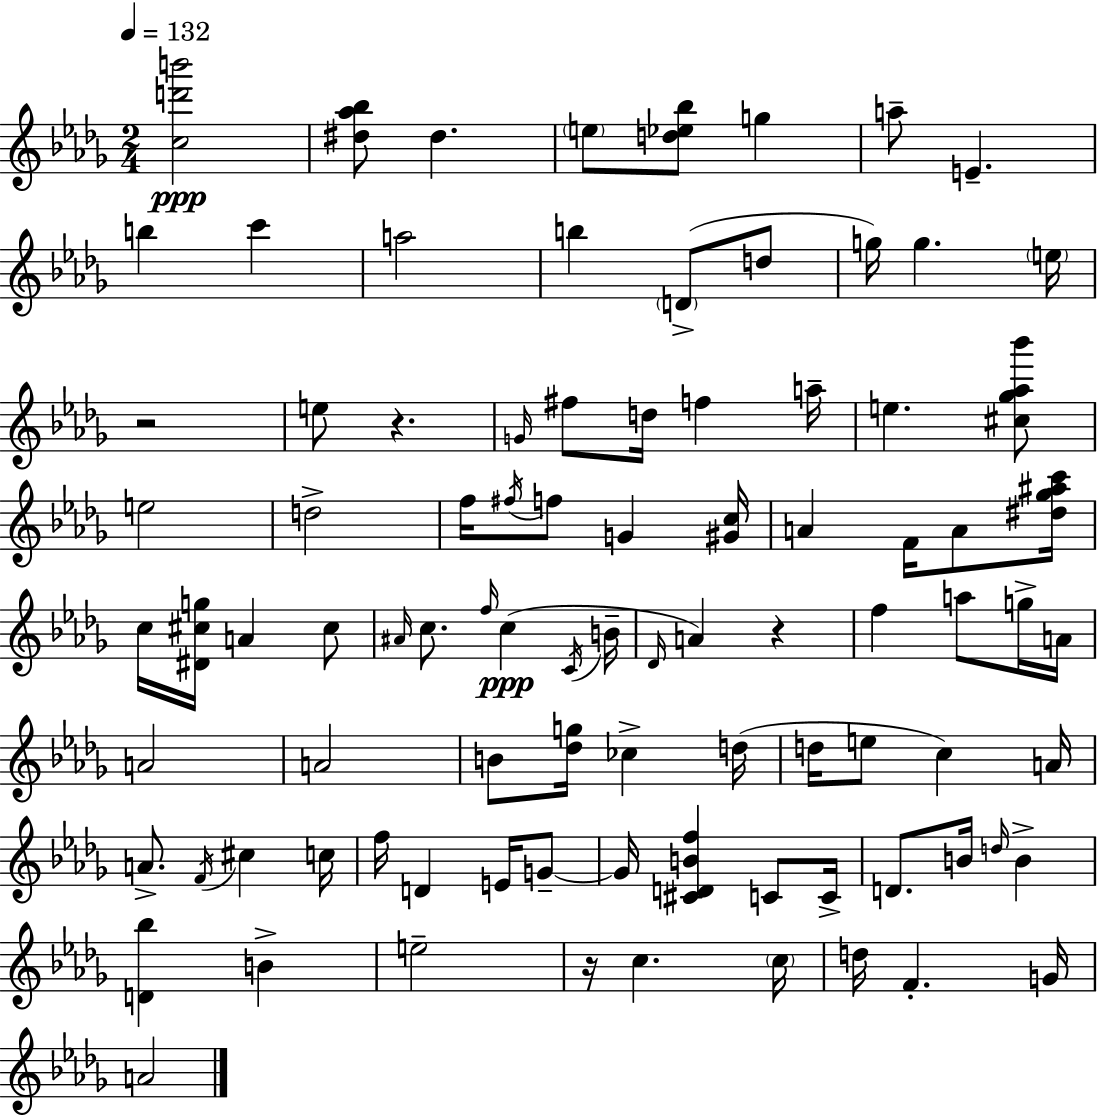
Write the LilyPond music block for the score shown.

{
  \clef treble
  \numericTimeSignature
  \time 2/4
  \key bes \minor
  \tempo 4 = 132
  <c'' d''' b'''>2\ppp | <dis'' aes'' bes''>8 dis''4. | \parenthesize e''8 <d'' ees'' bes''>8 g''4 | a''8-- e'4.-- | \break b''4 c'''4 | a''2 | b''4 \parenthesize d'8->( d''8 | g''16) g''4. \parenthesize e''16 | \break r2 | e''8 r4. | \grace { g'16 } fis''8 d''16 f''4 a''16-- | e''4. <cis'' ges'' aes'' bes'''>8 | \break e''2 | d''2-> | f''16 \acciaccatura { fis''16 } f''8 g'4 <gis' c''>16 | a'4 f'16 a'8 <dis'' ges'' ais'' c'''>16 | \break c''16 <dis' cis'' g''>16 a'4 cis''8 | \grace { ais'16 } c''8. \grace { f''16 }( c''4\ppp \acciaccatura { c'16 } b'16-- | \grace { des'16 } a'4) r4 | f''4 a''8 g''16-> a'16 | \break a'2 | a'2 | b'8 <des'' g''>16 ces''4-> d''16( | d''16 e''8 c''4) a'16 | \break a'8.-> \acciaccatura { f'16 } cis''4 c''16 | f''16 d'4 e'16 g'8--~ | g'16 <cis' d' b' f''>4 c'8 c'16-> | d'8. b'16 \grace { d''16 } b'4-> | \break <d' bes''>4 b'4-> | e''2-- | r16 c''4. \parenthesize c''16 | d''16 f'4.-. g'16 | \break a'2 | \bar "|."
}